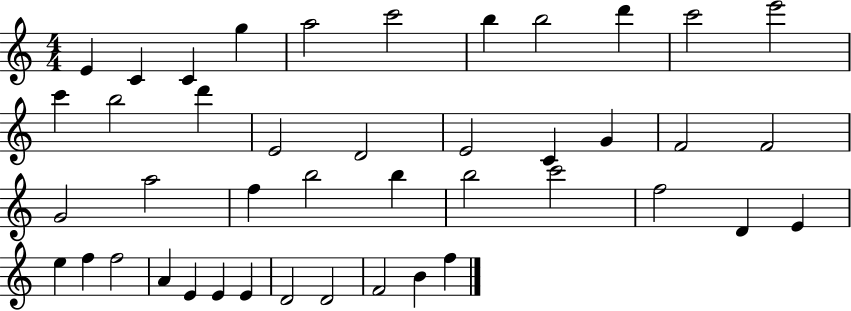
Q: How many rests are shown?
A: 0